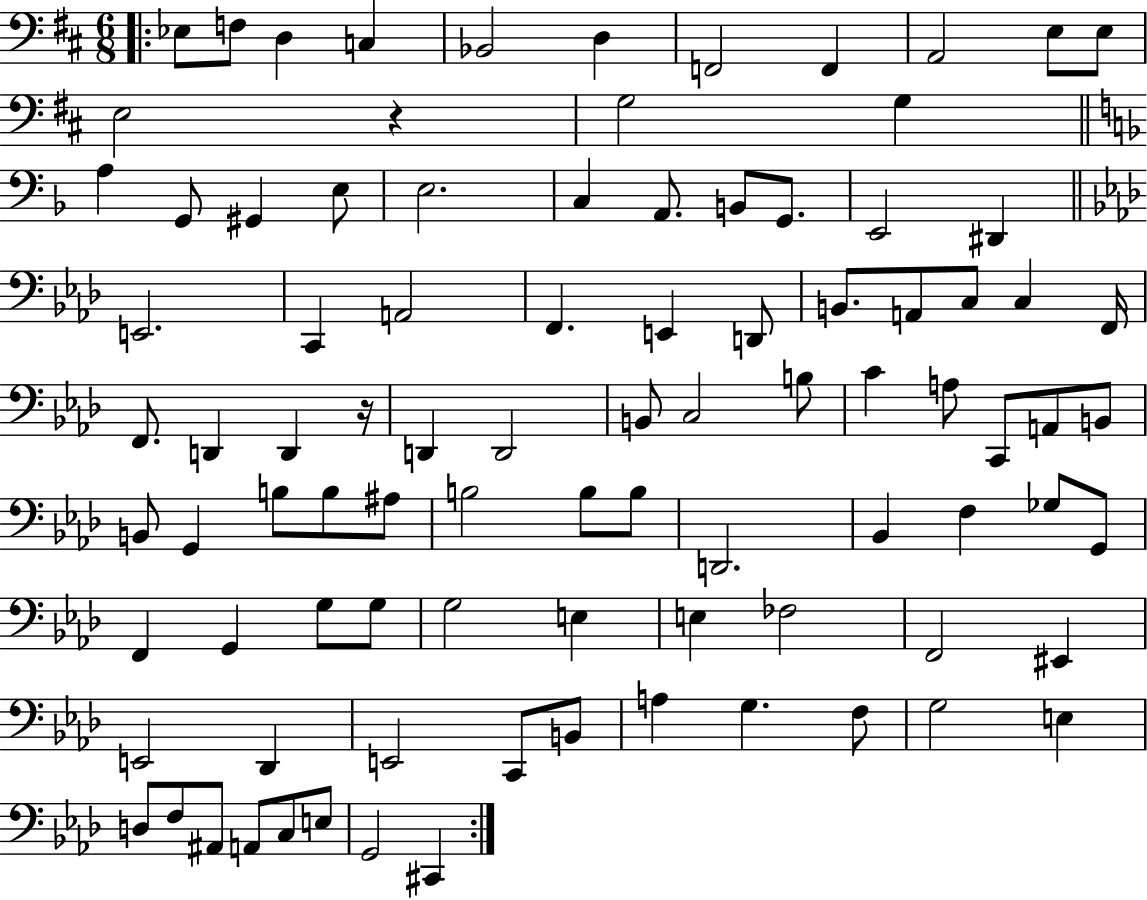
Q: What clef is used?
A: bass